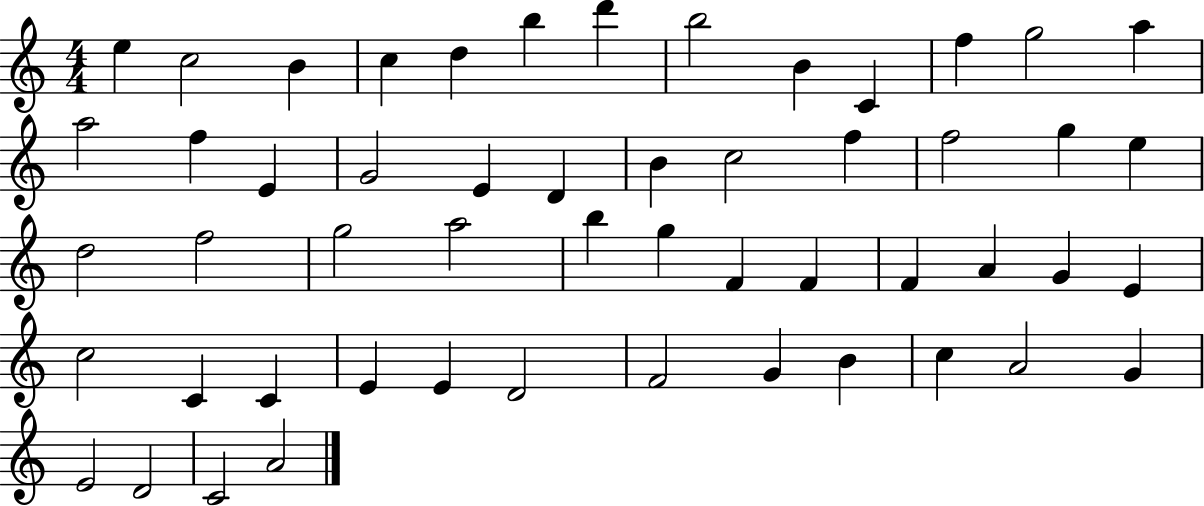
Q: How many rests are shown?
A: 0